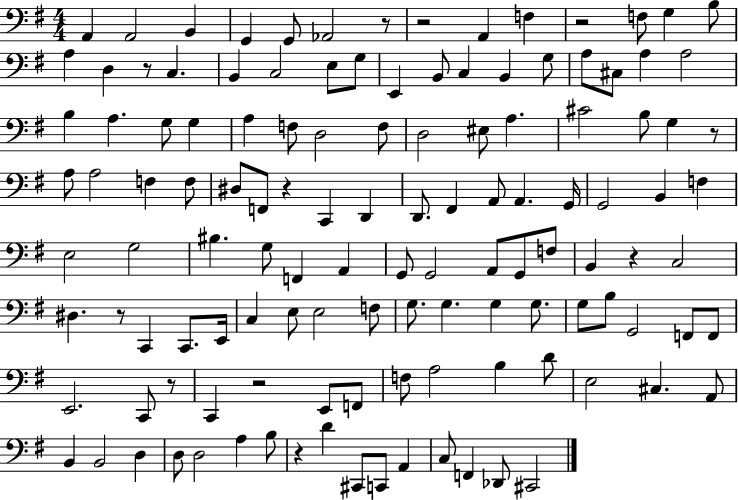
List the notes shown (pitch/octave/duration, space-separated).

A2/q A2/h B2/q G2/q G2/e Ab2/h R/e R/h A2/q F3/q R/h F3/e G3/q B3/e A3/q D3/q R/e C3/q. B2/q C3/h E3/e G3/e E2/q B2/e C3/q B2/q G3/e A3/e C#3/e A3/q A3/h B3/q A3/q. G3/e G3/q A3/q F3/e D3/h F3/e D3/h E#3/e A3/q. C#4/h B3/e G3/q R/e A3/e A3/h F3/q F3/e D#3/e F2/e R/q C2/q D2/q D2/e. F#2/q A2/e A2/q. G2/s G2/h B2/q F3/q E3/h G3/h B#3/q. G3/e F2/q A2/q G2/e G2/h A2/e G2/e F3/e B2/q R/q C3/h D#3/q. R/e C2/q C2/e. E2/s C3/q E3/e E3/h F3/e G3/e. G3/q. G3/q G3/e. G3/e B3/e G2/h F2/e F2/e E2/h. C2/e R/e C2/q R/h E2/e F2/e F3/e A3/h B3/q D4/e E3/h C#3/q. A2/e B2/q B2/h D3/q D3/e D3/h A3/q B3/e R/q D4/q C#2/e C2/e A2/q C3/e F2/q Db2/e C#2/h